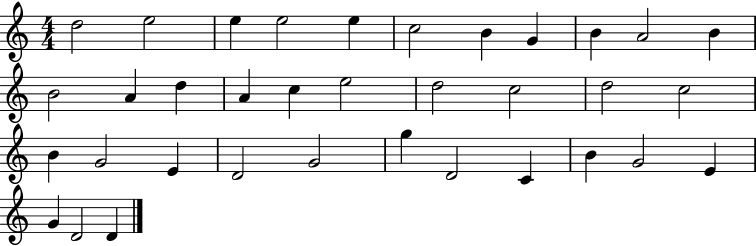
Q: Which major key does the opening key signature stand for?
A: C major